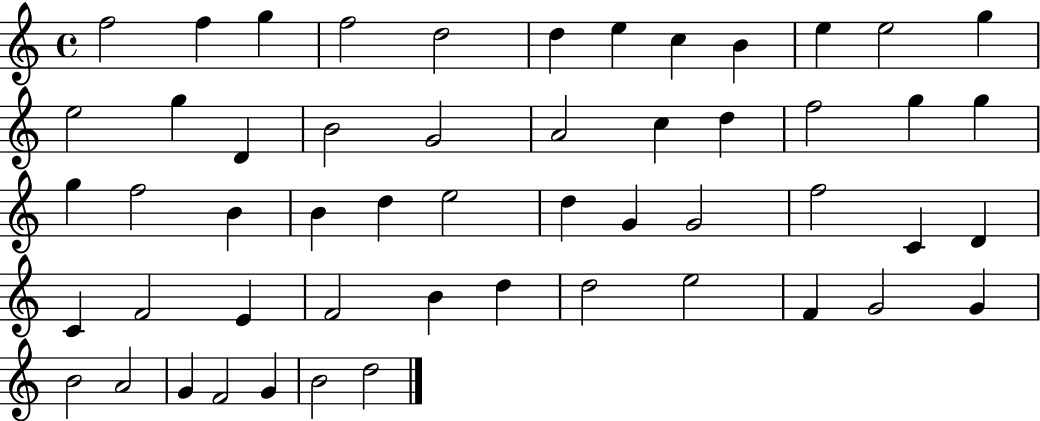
{
  \clef treble
  \time 4/4
  \defaultTimeSignature
  \key c \major
  f''2 f''4 g''4 | f''2 d''2 | d''4 e''4 c''4 b'4 | e''4 e''2 g''4 | \break e''2 g''4 d'4 | b'2 g'2 | a'2 c''4 d''4 | f''2 g''4 g''4 | \break g''4 f''2 b'4 | b'4 d''4 e''2 | d''4 g'4 g'2 | f''2 c'4 d'4 | \break c'4 f'2 e'4 | f'2 b'4 d''4 | d''2 e''2 | f'4 g'2 g'4 | \break b'2 a'2 | g'4 f'2 g'4 | b'2 d''2 | \bar "|."
}